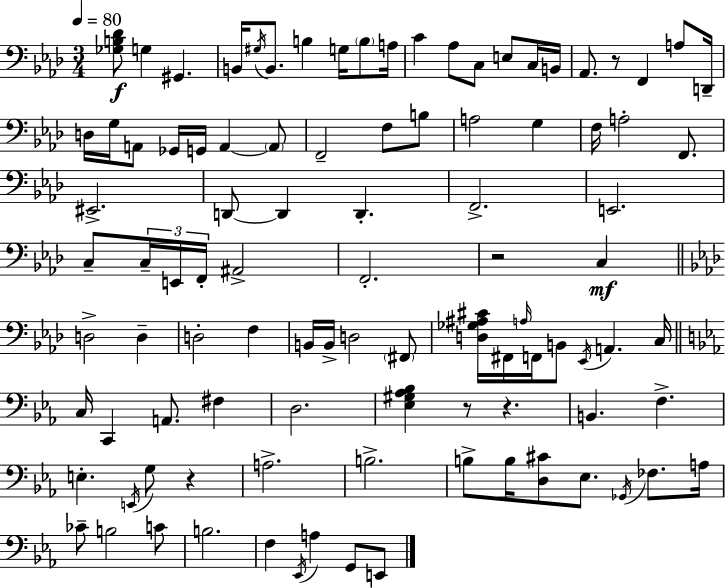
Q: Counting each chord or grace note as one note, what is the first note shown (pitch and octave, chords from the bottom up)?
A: [Gb3,B3,Db4]